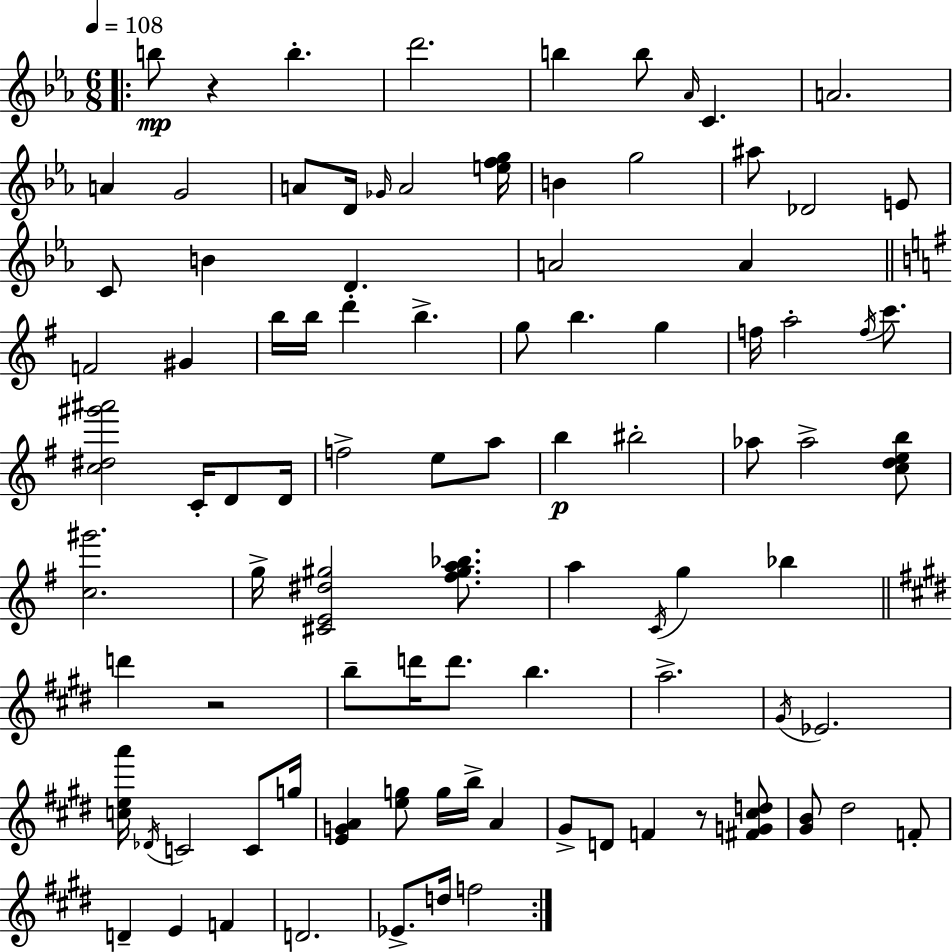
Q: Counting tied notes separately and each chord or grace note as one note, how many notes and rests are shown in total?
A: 93